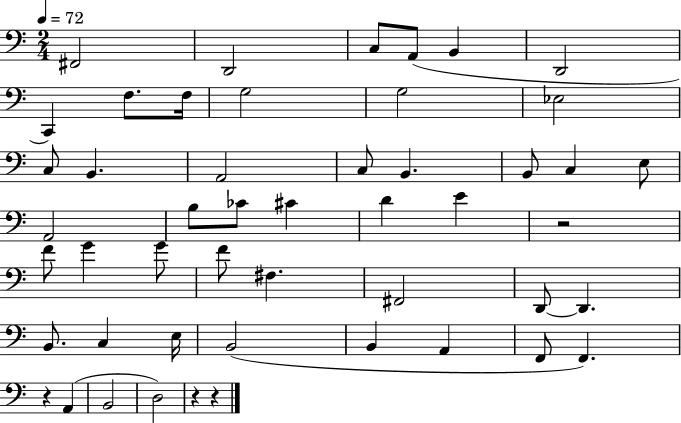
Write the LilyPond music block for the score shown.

{
  \clef bass
  \numericTimeSignature
  \time 2/4
  \key c \major
  \tempo 4 = 72
  fis,2 | d,2 | c8 a,8( b,4 | d,2 | \break c,4) f8. f16 | g2 | g2 | ees2 | \break c8 b,4. | a,2 | c8 b,4. | b,8 c4 e8 | \break a,2 | b8 ces'8 cis'4 | d'4 e'4 | r2 | \break f'8 g'4 g'8 | f'8 fis4. | fis,2 | d,8~ d,4. | \break b,8. c4 e16 | b,2( | b,4 a,4 | f,8 f,4.) | \break r4 a,4( | b,2 | d2) | r4 r4 | \break \bar "|."
}